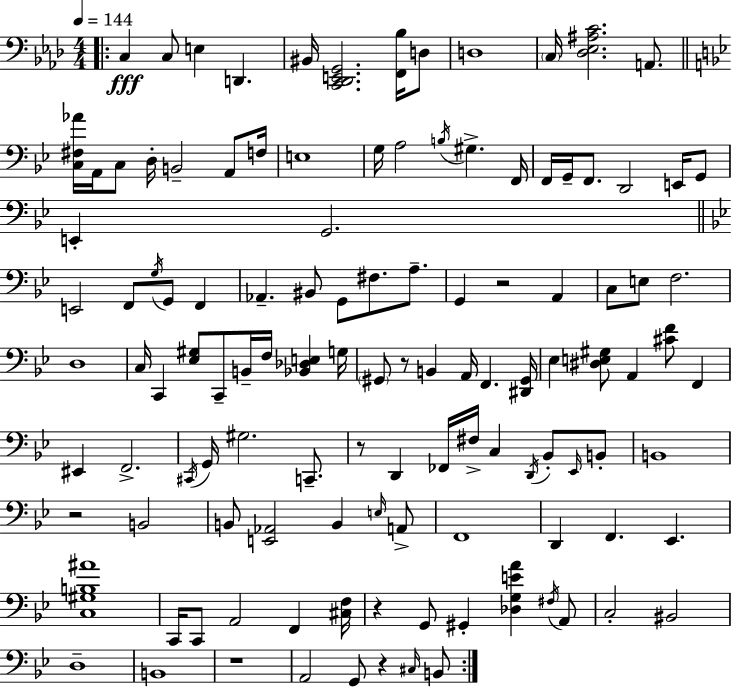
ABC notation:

X:1
T:
M:4/4
L:1/8
Q:1/4=144
K:Fm clef=bass
|: !fff!C,2 C, =E,2 =D,,3 | ^B,,/2 [C,,D,,=E,,G,,]6 [F,,_B,]/2 =D, | =D,8 | C,/2 [D,E,^A,C]6 =A,,3/2 ||
K:Gm clef=bass
[C,^F,_A]/2 =A,,/2 C, .D,/2 !tenuto!=B,,4 =A,, =F,/2 | =E,8 | G,/2 A,4 {/=B,/2} !accent!^G,3 F,,/2 | F,,/2 !tenuto!G,,/2 F,,3/2 D,,4 =E,,/2 G,, |
.=E,,2 G,,6 ||
K:Gm clef=bass
=E,,4 F,, {/G,/2} G,, F,,2 | !tenuto!_A,,3 ^B,, G,, ^F,3/2 !tenuto!=A,3/2 | G,,2 z4 A,,2 | C, =E, F,6 |
D,8 | C,/2 C,,2 [E,^G,] !tenuto!C,, !tenuto!=B,,/2 F,/2 [_B,,_D,=E,]2 =G,/2 | ^G,, z =B,,2 A,,/2 F,,3 [^D,,^G,,]/2 | E,2 [^D,=E,^G,] A,,2 [^CF] F,,2 |
^E,,2 !accent!F,,6 | {/^C,,/2} G,,/2 ^G,6 !tenuto!=C,,3/2 | z D,,2 _F,,/2 !accent!^F,/2 C,2 {/D,,/2} .B,, {E,,/2} .=B,, | =B,,8 |
z4 =B,,4 | =B,, [=E,,_A,,]4 =B,,2 {=E,/2} !accent!=A,, | F,,8 | D,,2 F,,3 E,,3 |
[C,^G,=B,^A]8 | C,,/2 C,, A,,4 F,,2 [^C,F,]/2 | z2 G,, .^G,,2 [_D,=G,=EA]2 {/^F,/2} A,, | .C,4 ^B,,4 |
!tenuto!D,8 | =B,,8 | z8 | A,,4 G,, z2 {^C,/2} =B,, :|